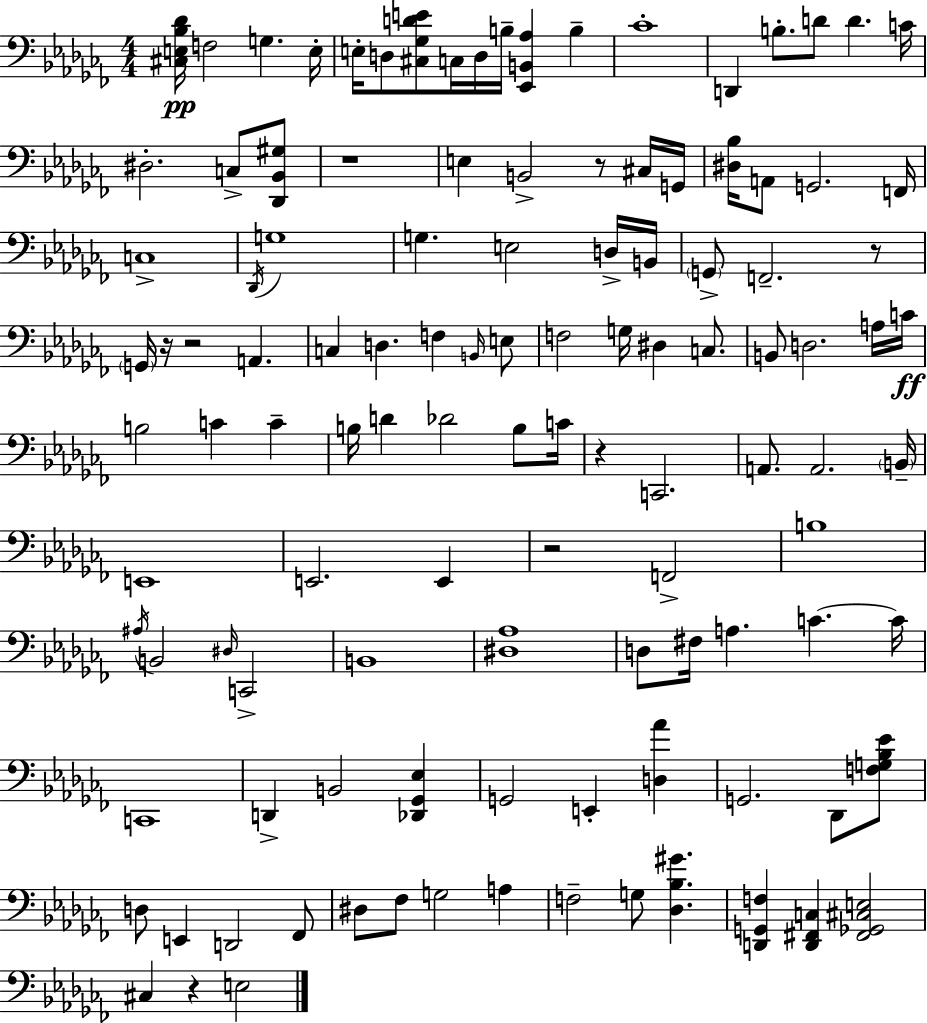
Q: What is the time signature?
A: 4/4